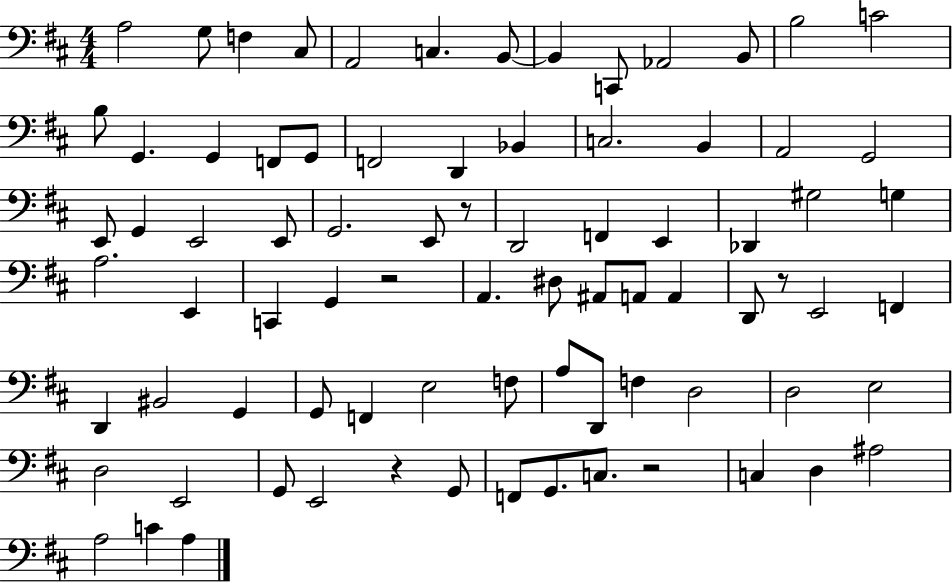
A3/h G3/e F3/q C#3/e A2/h C3/q. B2/e B2/q C2/e Ab2/h B2/e B3/h C4/h B3/e G2/q. G2/q F2/e G2/e F2/h D2/q Bb2/q C3/h. B2/q A2/h G2/h E2/e G2/q E2/h E2/e G2/h. E2/e R/e D2/h F2/q E2/q Db2/q G#3/h G3/q A3/h. E2/q C2/q G2/q R/h A2/q. D#3/e A#2/e A2/e A2/q D2/e R/e E2/h F2/q D2/q B#2/h G2/q G2/e F2/q E3/h F3/e A3/e D2/e F3/q D3/h D3/h E3/h D3/h E2/h G2/e E2/h R/q G2/e F2/e G2/e. C3/e. R/h C3/q D3/q A#3/h A3/h C4/q A3/q